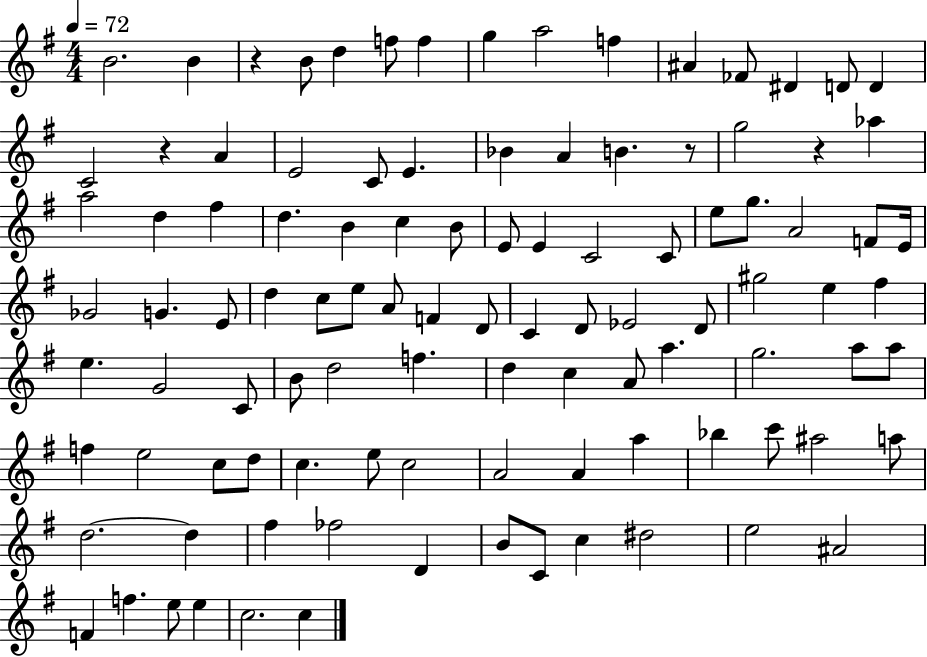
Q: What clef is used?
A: treble